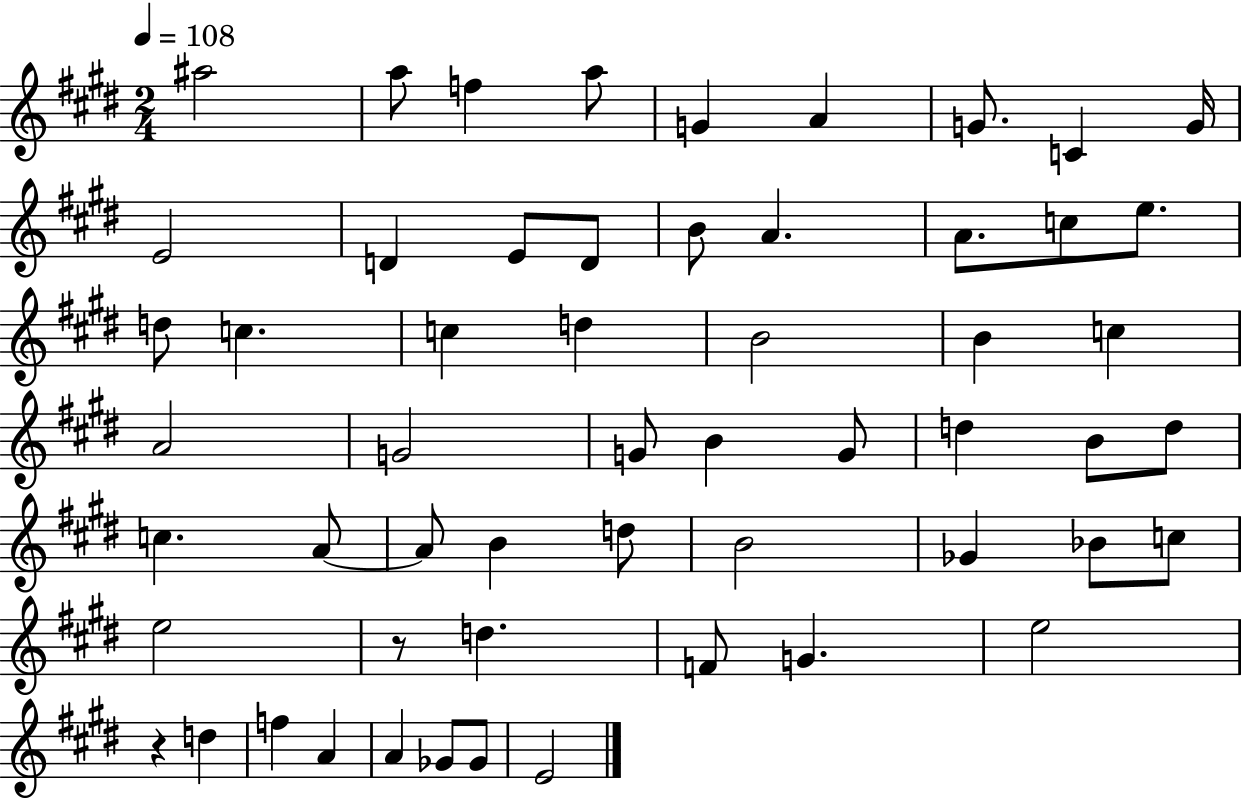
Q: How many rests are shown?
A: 2